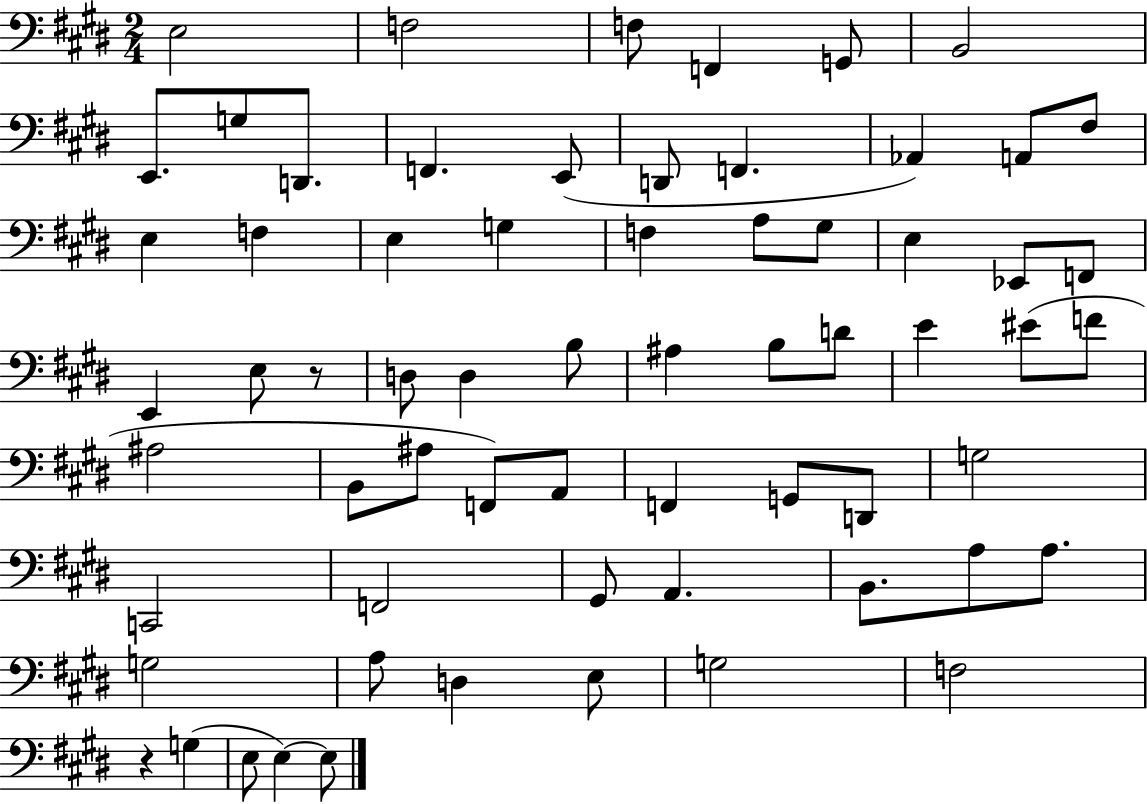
{
  \clef bass
  \numericTimeSignature
  \time 2/4
  \key e \major
  e2 | f2 | f8 f,4 g,8 | b,2 | \break e,8. g8 d,8. | f,4. e,8( | d,8 f,4. | aes,4) a,8 fis8 | \break e4 f4 | e4 g4 | f4 a8 gis8 | e4 ees,8 f,8 | \break e,4 e8 r8 | d8 d4 b8 | ais4 b8 d'8 | e'4 eis'8( f'8 | \break ais2 | b,8 ais8 f,8) a,8 | f,4 g,8 d,8 | g2 | \break c,2 | f,2 | gis,8 a,4. | b,8. a8 a8. | \break g2 | a8 d4 e8 | g2 | f2 | \break r4 g4( | e8 e4~) e8 | \bar "|."
}